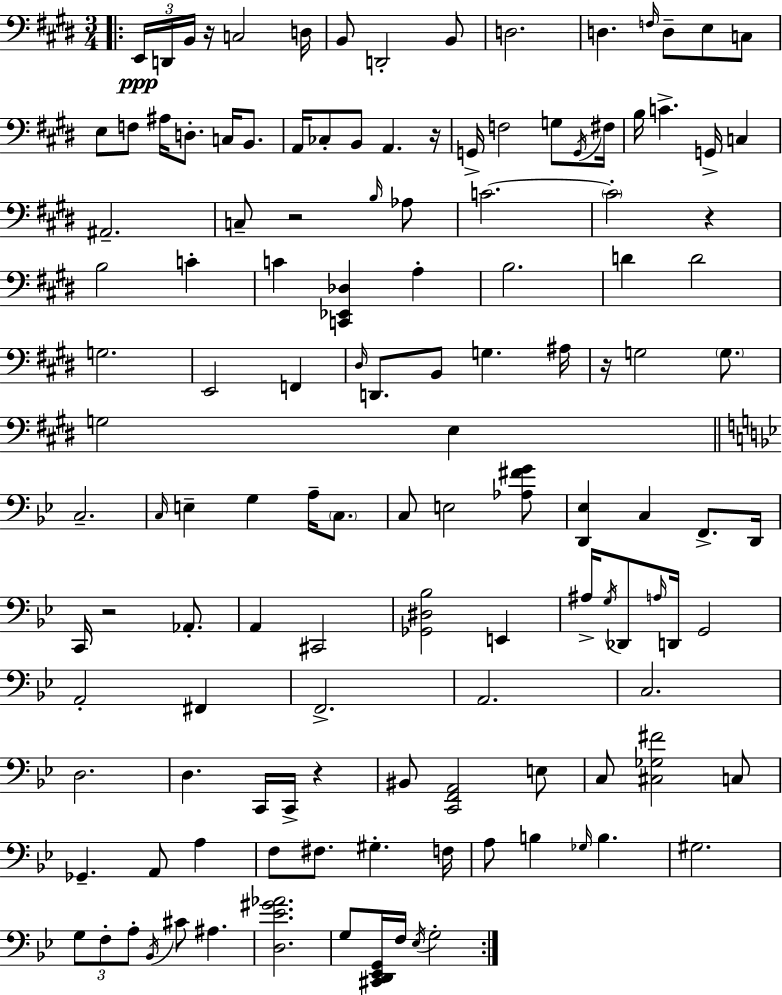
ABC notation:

X:1
T:
M:3/4
L:1/8
K:E clef=bass
|: (3!ppp!E,,/2 =D,,/2 B,,/2 z/2 =C,4 =D,/2 | B,, .=D,,4 B,, | =D,6 | =D,3 {=F,/2} !tenuto!=D, E, =C, |
E, =F, ^A,/2 .=D,3/2 =C,/2 B,,3/2 | A,,/2 ._C, B,, A,,3 z/2 | !accent!=G,,/2 =F,4 =G, {/=G,,/2} ^F,/2 | B,/2 !accent!=C3 !accent!=G,,/2 =C,2 |
!tenuto!^A,,6 | !tenuto!=C, z4 {B,/2} _A, | =C6- | .=C4 z2 |
B,4 .=C2 | =C2 [=C,,_E,,_D,]2 .A,2 | B,6 | =D2 =D4 |
=G,6 | E,,4 =F,,2 | {D,/2} =D,,3/2 B,, =G,3 ^A,/2 | z/2 =G,4 =G,3/2 |
=G,4 E,2 ||
K:Bb clef=bass
!tenuto!C,6 | {C,/2} !tenuto!=E,2 G,2 !tenuto!A,/2 C,3/2 | C, =E,4 [_A,^FG] | [D,,E,]2 C,2 !accent!F,,3/2 D,,/2 |
C,,/2 z4 ._A,,3/2 | A,,2 ^C,,4 | [_G,,^D,B,]4 =E,,2 | !accent!^A,/2 {/G,/2} _D,, {=A,/2} =D,,/2 G,,4 |
.A,,4 ^F,,2 | !accent!F,,6 | A,,6 | C,6 |
D,6 | D,3 C,,/2 !accent!C,,/2 z2 | ^B,, [C,,F,,A,,]4 =E, | C, [^C,_G,^F]4 =C, |
!tenuto!_G,,3 A,, A,2 | F, ^F,3/2 .^G,3 =F,/2 | A, =B,2 {_G,/2} =B,3 | ^G,6 |
(3G, .F, .A, {/B,,/2} ^C ^A,3 | [D,E^G_A]6 | G, [^C,,D,,E,,G,,]/2 F,/2 {/E,/2} .G,4 :|